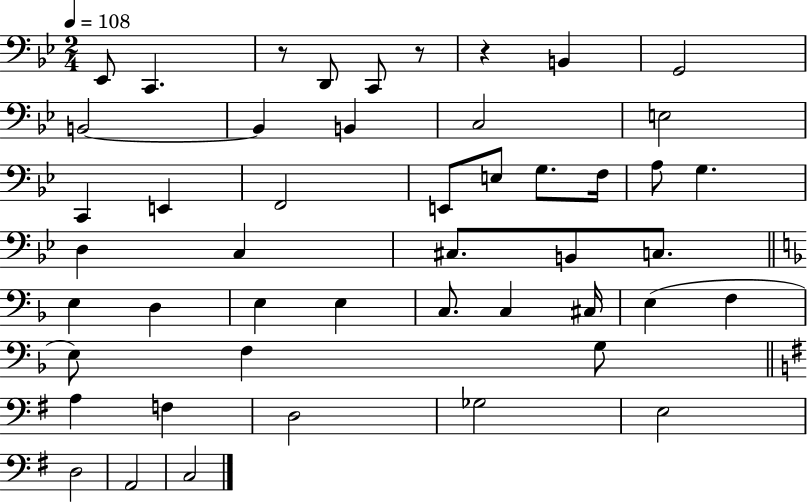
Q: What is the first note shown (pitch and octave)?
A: Eb2